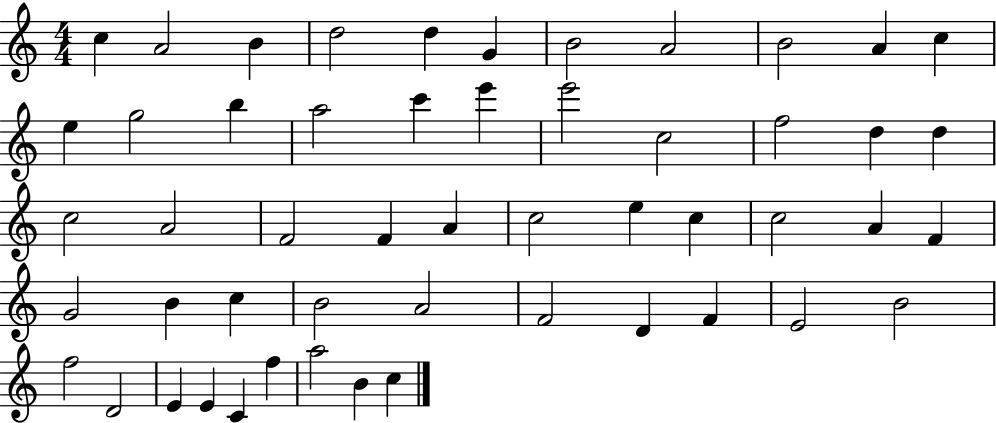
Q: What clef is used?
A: treble